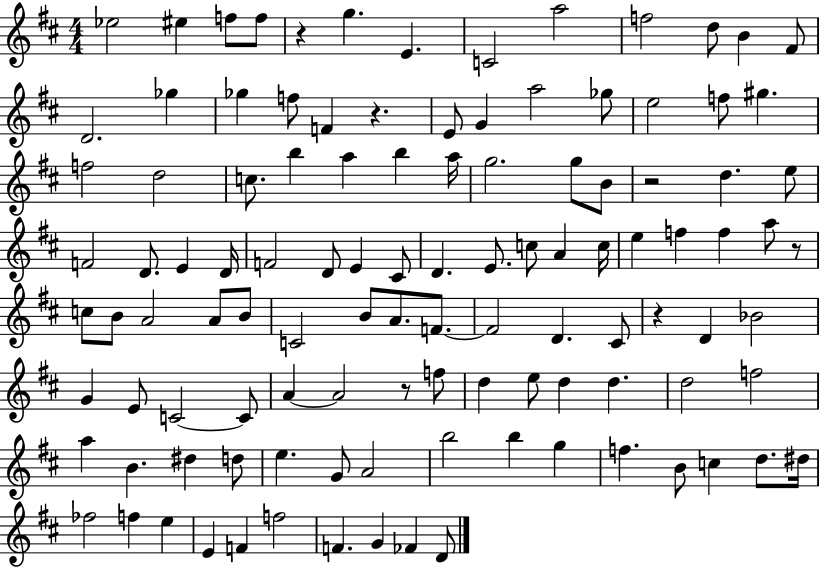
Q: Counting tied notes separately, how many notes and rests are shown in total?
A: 111